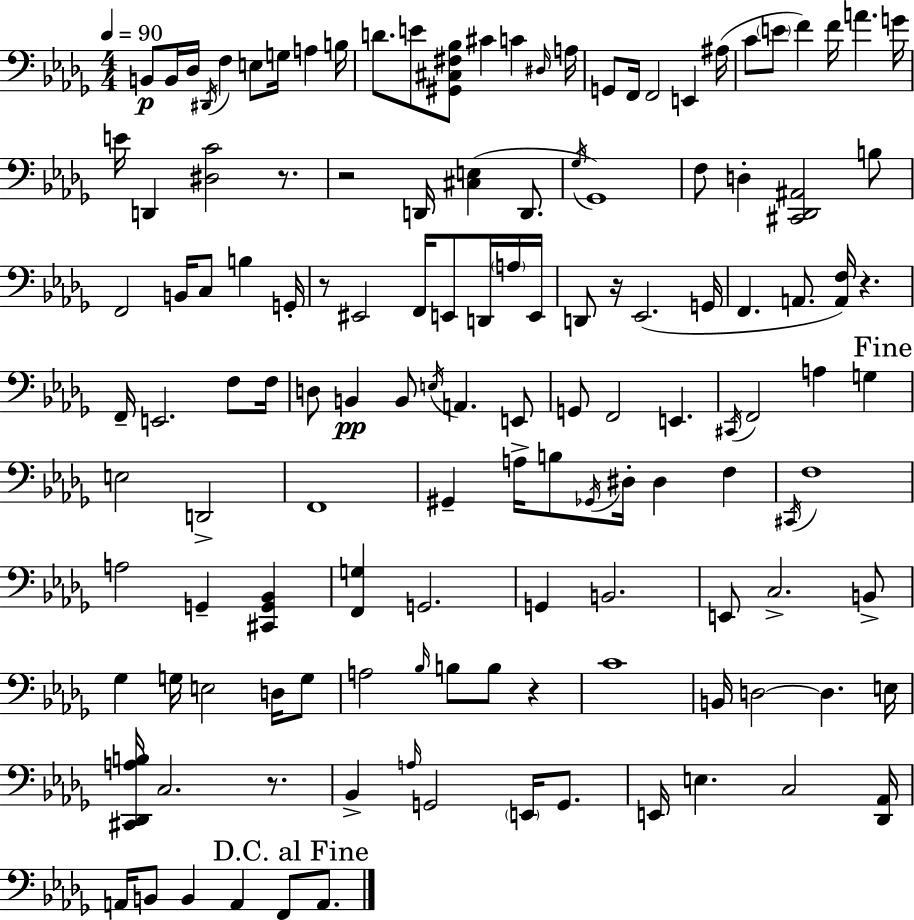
B2/e B2/s Db3/s {D#2/s} F3/q E3/e G3/s A3/q B3/s D4/e. E4/e [G#2,C#3,F#3,Bb3]/e C#4/q C4/q {D#3/s} A3/s G2/e F2/s F2/h E2/q A#3/s C4/e E4/e F4/q F4/s A4/q. G4/s E4/s D2/q [D#3,C4]/h R/e. R/h D2/s [C#3,E3]/q D2/e. {Gb3/s} Gb2/w F3/e D3/q [C#2,Db2,A#2]/h B3/e F2/h B2/s C3/e B3/q G2/s R/e E#2/h F2/s E2/e D2/s A3/s E2/s D2/e R/s Eb2/h. G2/s F2/q. A2/e. [A2,F3]/s R/q. F2/s E2/h. F3/e F3/s D3/e B2/q B2/e {E3/s} A2/q. E2/e G2/e F2/h E2/q. {C#2/s} F2/h A3/q G3/q E3/h D2/h F2/w G#2/q A3/s B3/e {Gb2/s} D#3/s D#3/q F3/q {C#2/s} F3/w A3/h G2/q [C#2,G2,Bb2]/q [F2,G3]/q G2/h. G2/q B2/h. E2/e C3/h. B2/e Gb3/q G3/s E3/h D3/s G3/e A3/h {Bb3/s} B3/e B3/e R/q C4/w B2/s D3/h D3/q. E3/s [C#2,Db2,A3,B3]/s C3/h. R/e. Bb2/q {A3/s} G2/h E2/s G2/e. E2/s E3/q. C3/h [Db2,Ab2]/s A2/s B2/e B2/q A2/q F2/e A2/e.